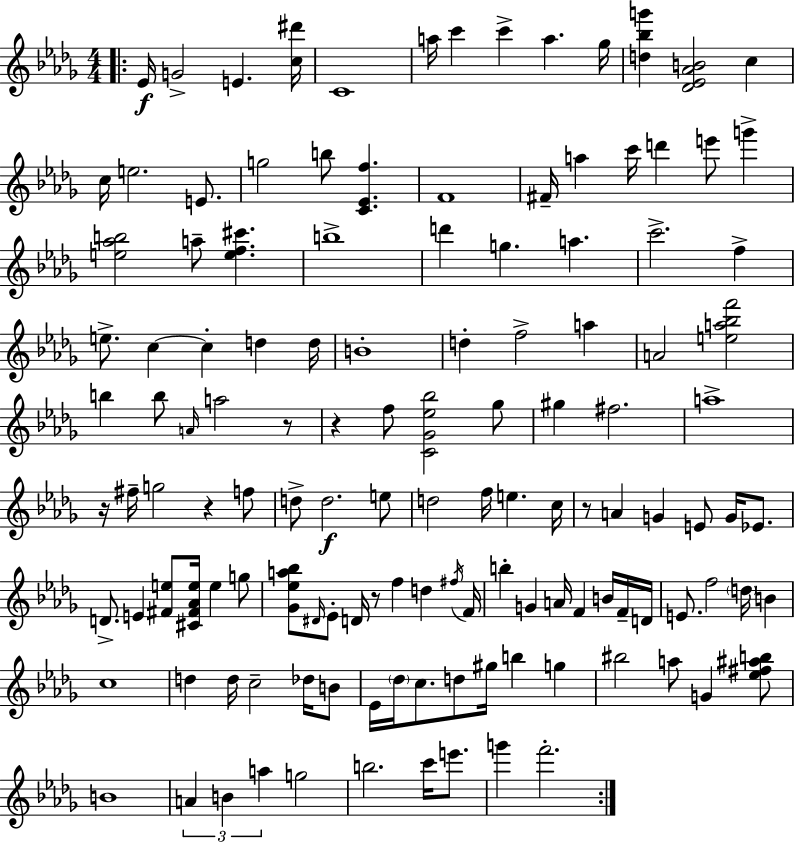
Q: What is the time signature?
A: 4/4